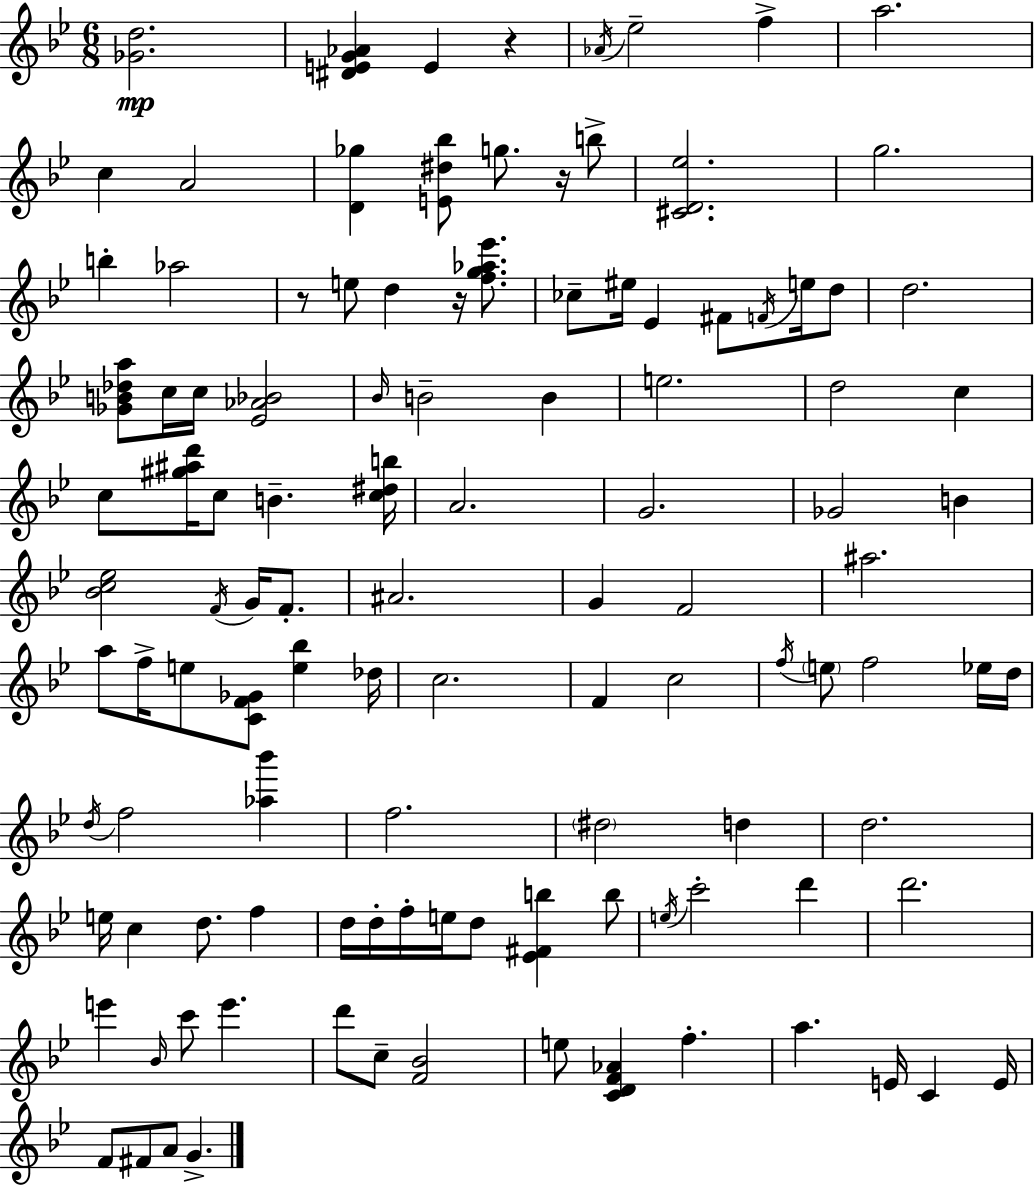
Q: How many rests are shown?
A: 4